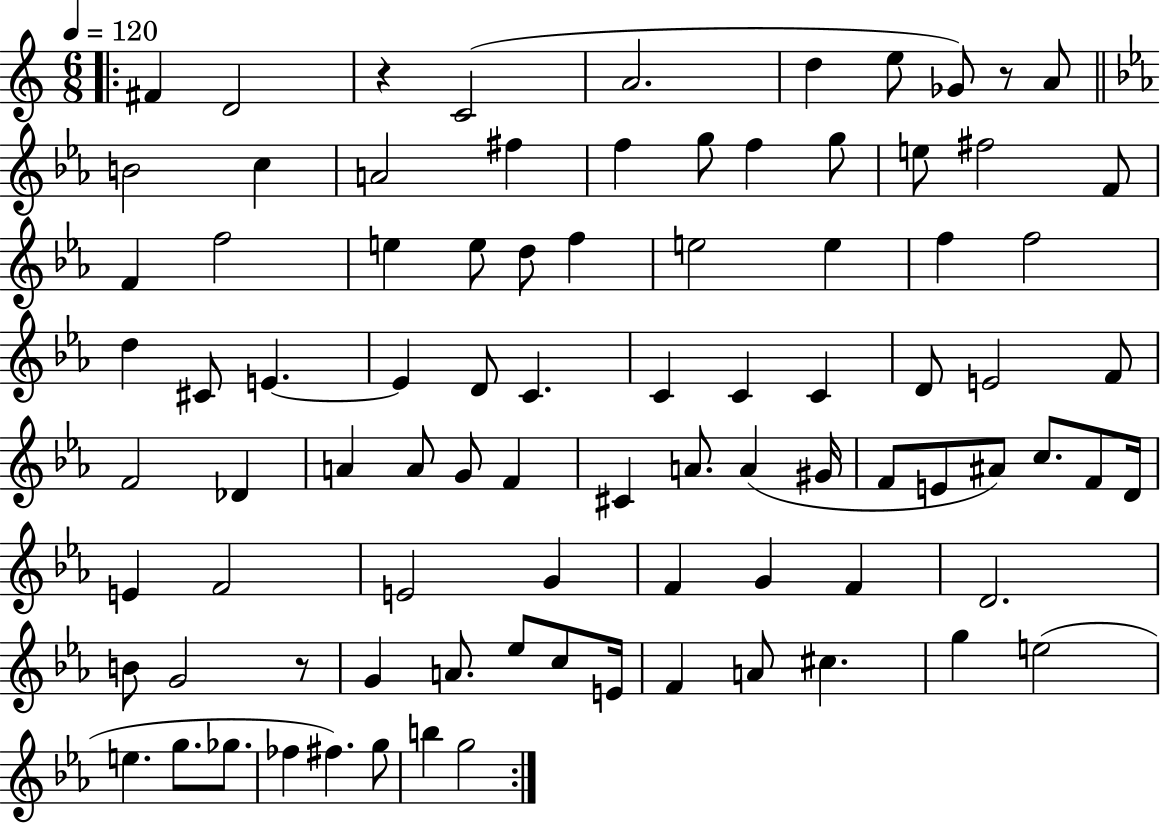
X:1
T:
M:6/8
L:1/8
Q:1/4=120
K:C
|: ^F2 D4 | z2 (C4 | A6 | d2 e _G) z A ||
K:Cm
=B4 c2 | =A4 ^f2 | f2 g f2 g | =e ^f4 =F |
F2 f4 | =e2 =e d f2 | =e4 =e2 | f2 f4 |
d2 ^C =E3- | =E2 D C3 | C2 C2 C2 | D =E4 F |
F4 _D2 | =A2 =A G F2 | ^C2 =A3/2 (=A2 ^G/2 | F =E ^A) c3/2 F D/2 |
=E2 F4 | =E4 G2 | F2 G2 F2 | D6 |
=B G4 z | G2 =A3/2 e c =E/2 | F2 =A ^c3 | g2 (=e4 |
=e3 g3/2 _g3/2 | _f2 ^f3) g | =b2 g4 :|